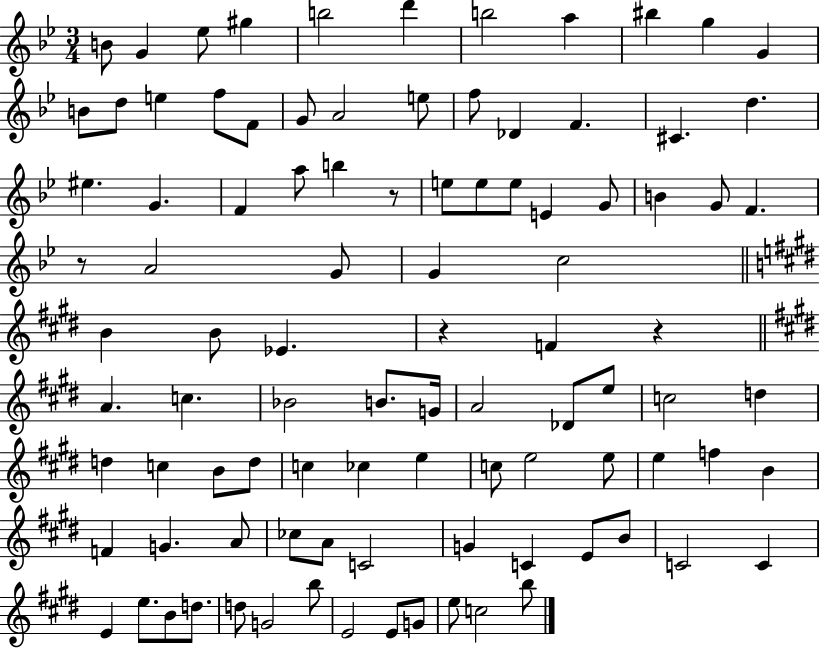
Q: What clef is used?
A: treble